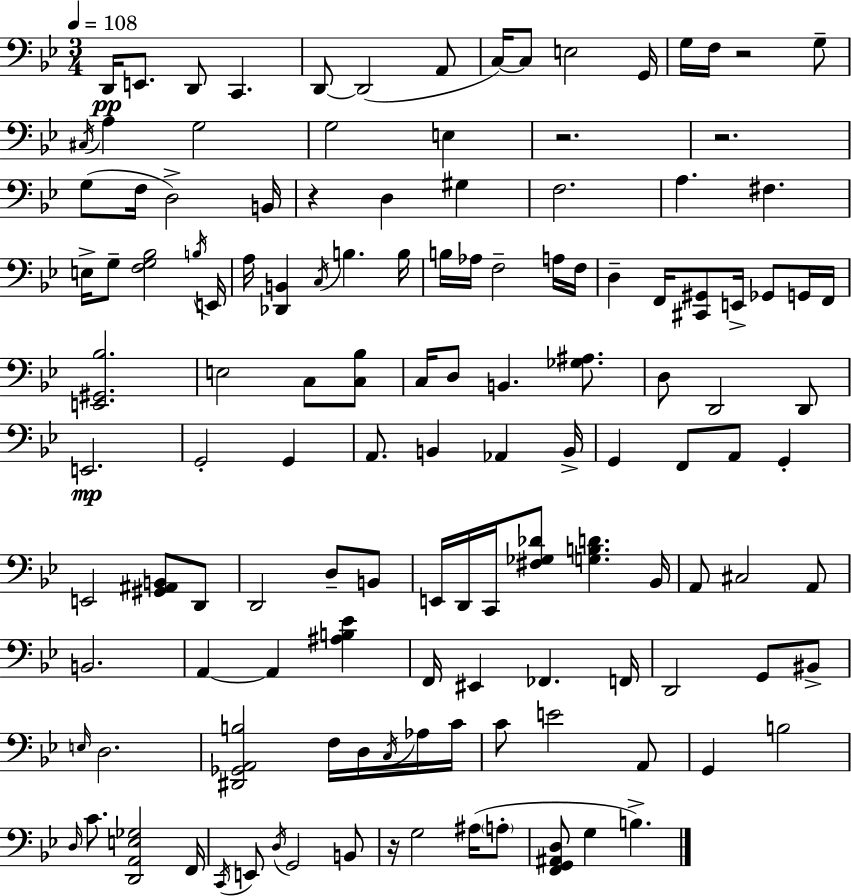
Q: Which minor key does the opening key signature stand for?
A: G minor